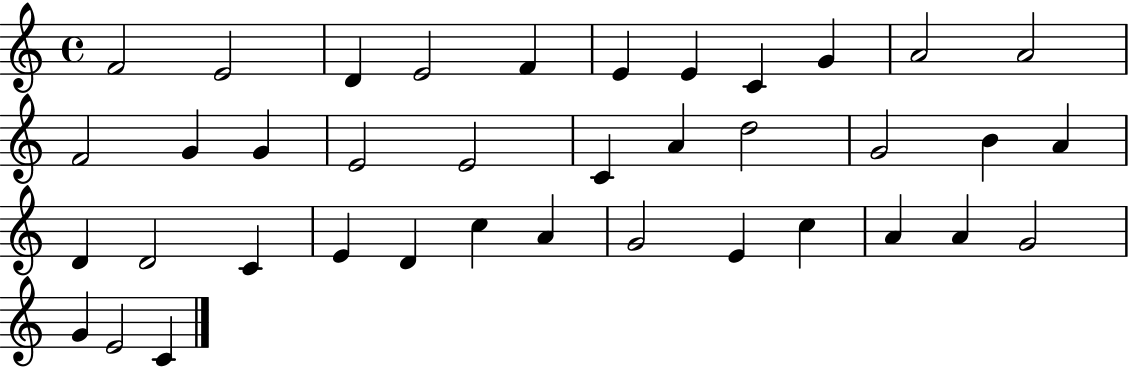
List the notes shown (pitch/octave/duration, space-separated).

F4/h E4/h D4/q E4/h F4/q E4/q E4/q C4/q G4/q A4/h A4/h F4/h G4/q G4/q E4/h E4/h C4/q A4/q D5/h G4/h B4/q A4/q D4/q D4/h C4/q E4/q D4/q C5/q A4/q G4/h E4/q C5/q A4/q A4/q G4/h G4/q E4/h C4/q